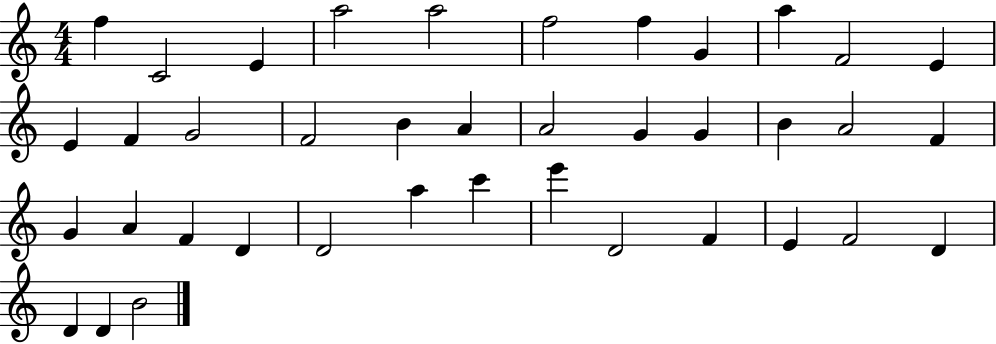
{
  \clef treble
  \numericTimeSignature
  \time 4/4
  \key c \major
  f''4 c'2 e'4 | a''2 a''2 | f''2 f''4 g'4 | a''4 f'2 e'4 | \break e'4 f'4 g'2 | f'2 b'4 a'4 | a'2 g'4 g'4 | b'4 a'2 f'4 | \break g'4 a'4 f'4 d'4 | d'2 a''4 c'''4 | e'''4 d'2 f'4 | e'4 f'2 d'4 | \break d'4 d'4 b'2 | \bar "|."
}